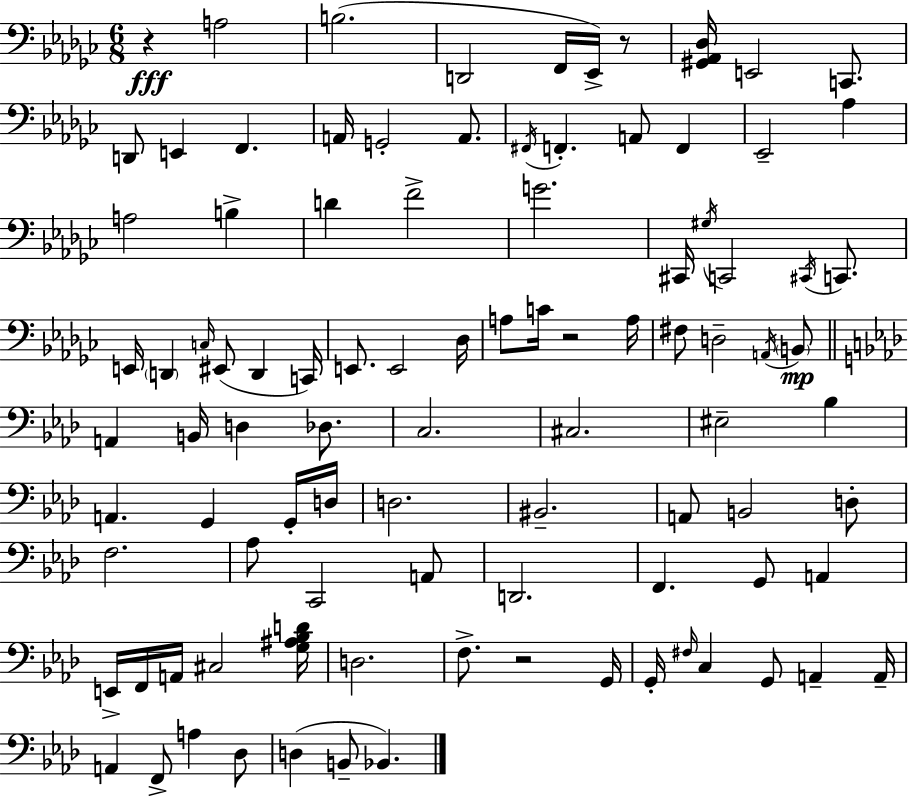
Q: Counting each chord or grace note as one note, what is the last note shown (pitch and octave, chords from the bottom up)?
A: Bb2